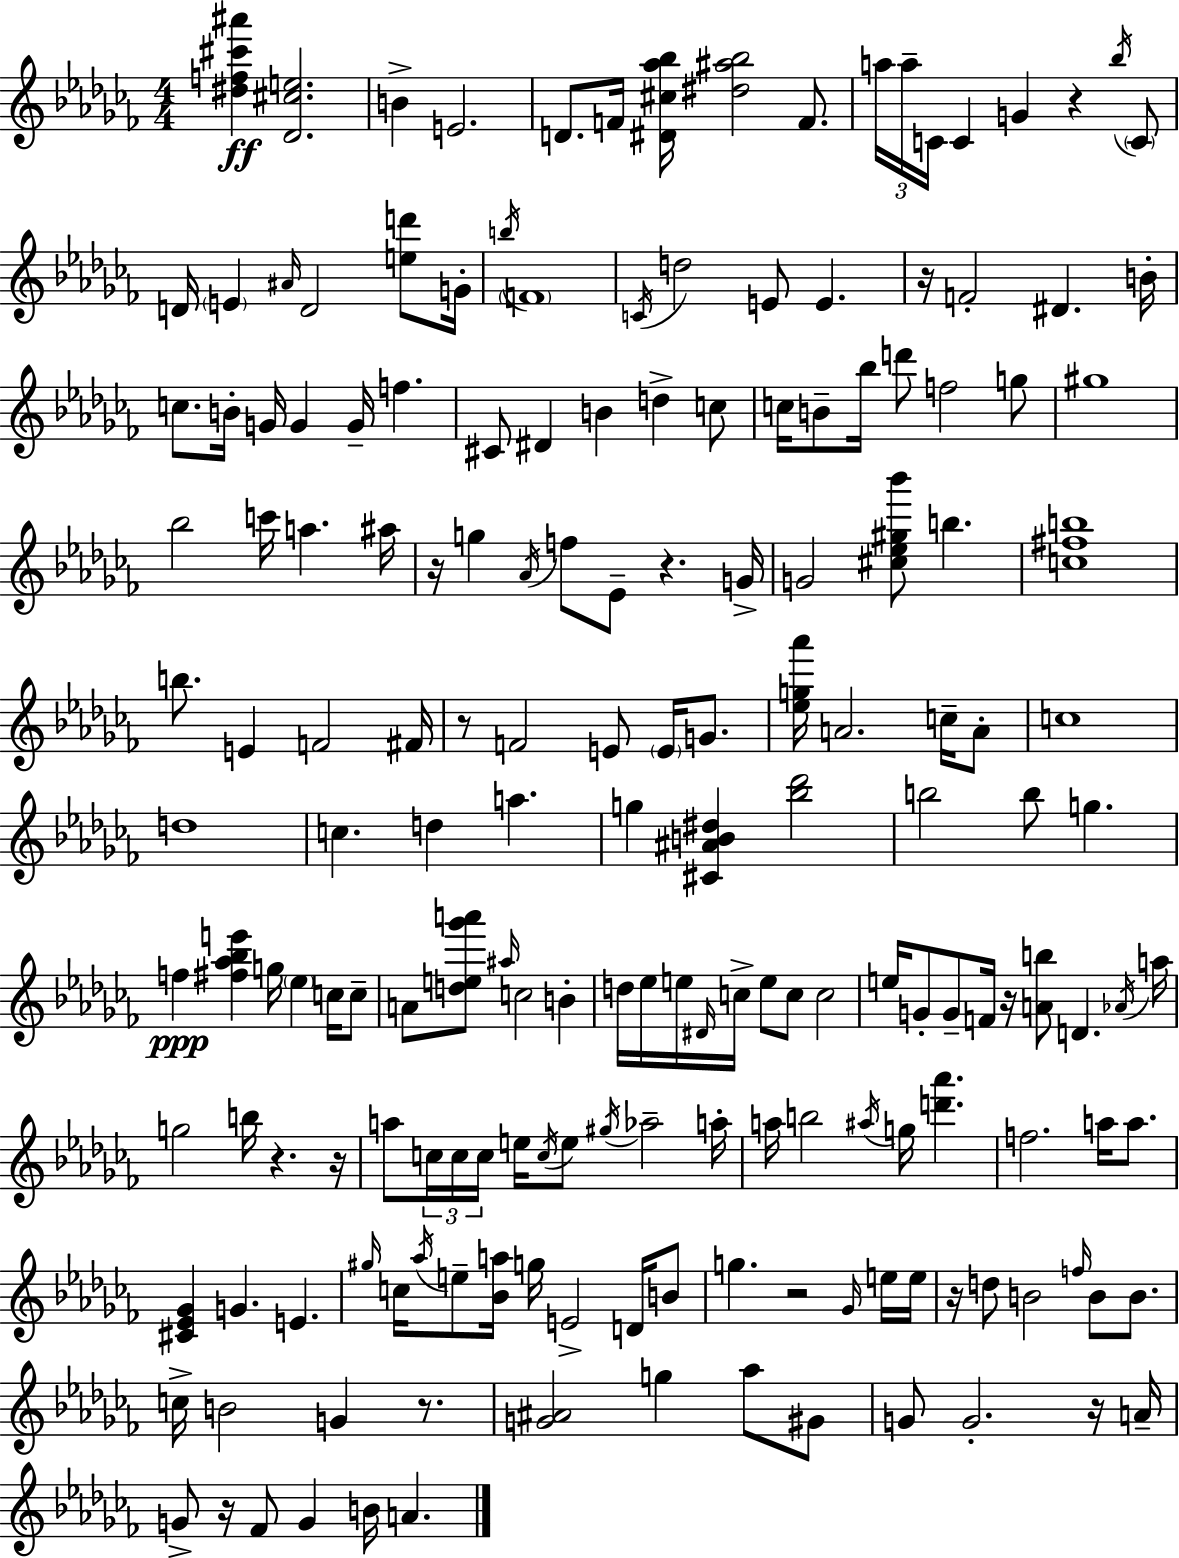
{
  \clef treble
  \numericTimeSignature
  \time 4/4
  \key aes \minor
  <dis'' f'' cis''' ais'''>4\ff <des' cis'' e''>2. | b'4-> e'2. | d'8. f'16 <dis' cis'' aes'' bes''>16 <dis'' ais'' bes''>2 f'8. | \tuplet 3/2 { a''16 a''16-- c'16 } c'4 g'4 r4 \acciaccatura { bes''16 } \parenthesize c'8 | \break d'16 \parenthesize e'4 \grace { ais'16 } d'2 <e'' d'''>8 g'16-. | \acciaccatura { b''16 } \parenthesize f'1 | \acciaccatura { c'16 } d''2 e'8 e'4. | r16 f'2-. dis'4. b'16-. | \break c''8. b'16-. g'16 g'4 g'16-- f''4. | cis'8 dis'4 b'4 d''4-> c''8 | c''16 b'8-- bes''16 d'''8 f''2 g''8 | gis''1 | \break bes''2 c'''16 a''4. ais''16 | r16 g''4 \acciaccatura { aes'16 } f''8 ees'8-- r4. g'16-> | g'2 <cis'' ees'' gis'' bes'''>8 b''4. | <c'' fis'' b''>1 | \break b''8. e'4 f'2 fis'16 | r8 f'2 e'8 \parenthesize e'16 g'8. | <ees'' g'' aes'''>16 a'2. c''16-- a'8-. | c''1 | \break d''1 | c''4. d''4 a''4. | g''4 <cis' ais' b' dis''>4 <bes'' des'''>2 | b''2 b''8 g''4. | \break f''4\ppp <fis'' aes'' bes'' e'''>4 g''16 \parenthesize ees''4 c''16 c''8-- | a'8 <d'' e'' ges''' a'''>8 \grace { ais''16 } c''2 b'4-. | d''16 ees''16 e''16 \grace { dis'16 } c''16-> e''8 c''8 c''2 | e''16 g'8-. g'8-- f'16 r16 <a' b''>8 d'4. \acciaccatura { aes'16 } a''16 | \break g''2 b''16 r4. r16 | a''8 \tuplet 3/2 { c''16 c''16 c''16 } e''16 \acciaccatura { c''16 } e''8 \acciaccatura { gis''16 } aes''2-- a''16-. | a''16 b''2 \acciaccatura { ais''16 } g''16 <d''' aes'''>4. | f''2. a''16 a''8. | \break <cis' ees' ges'>4 g'4. e'4. | \grace { gis''16 } c''16 \acciaccatura { aes''16 } e''8-- <bes' a''>16 g''16 e'2-> d'16 b'8 | g''4. r2 \grace { ges'16 } e''16 e''16 | r16 d''8 b'2 \grace { f''16 } b'8 b'8. | \break c''16-> b'2 g'4 r8. | <g' ais'>2 g''4 aes''8 gis'8 | g'8 g'2.-. r16 a'16-- | g'8-> r16 fes'8 g'4 b'16 a'4. | \break \bar "|."
}